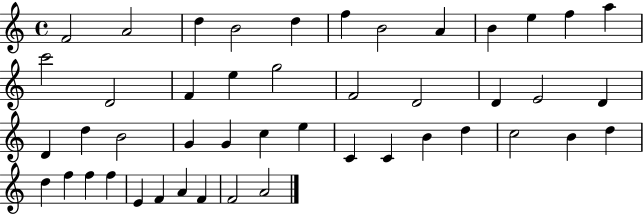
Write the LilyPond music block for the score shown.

{
  \clef treble
  \time 4/4
  \defaultTimeSignature
  \key c \major
  f'2 a'2 | d''4 b'2 d''4 | f''4 b'2 a'4 | b'4 e''4 f''4 a''4 | \break c'''2 d'2 | f'4 e''4 g''2 | f'2 d'2 | d'4 e'2 d'4 | \break d'4 d''4 b'2 | g'4 g'4 c''4 e''4 | c'4 c'4 b'4 d''4 | c''2 b'4 d''4 | \break d''4 f''4 f''4 f''4 | e'4 f'4 a'4 f'4 | f'2 a'2 | \bar "|."
}